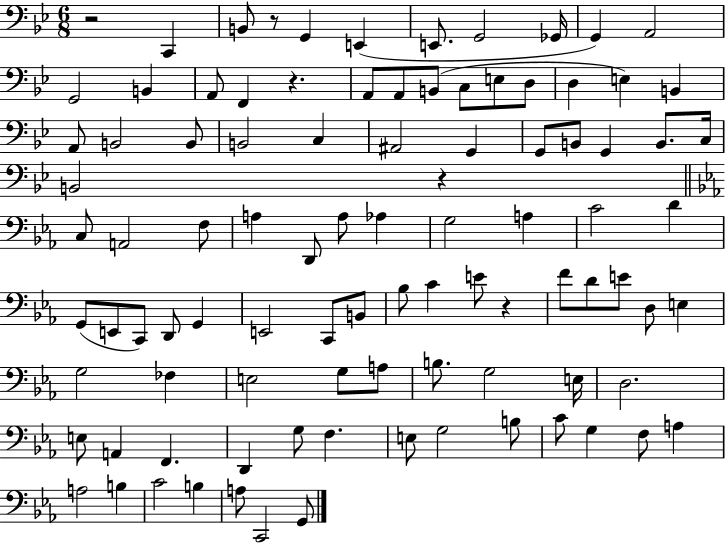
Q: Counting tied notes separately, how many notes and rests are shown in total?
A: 96